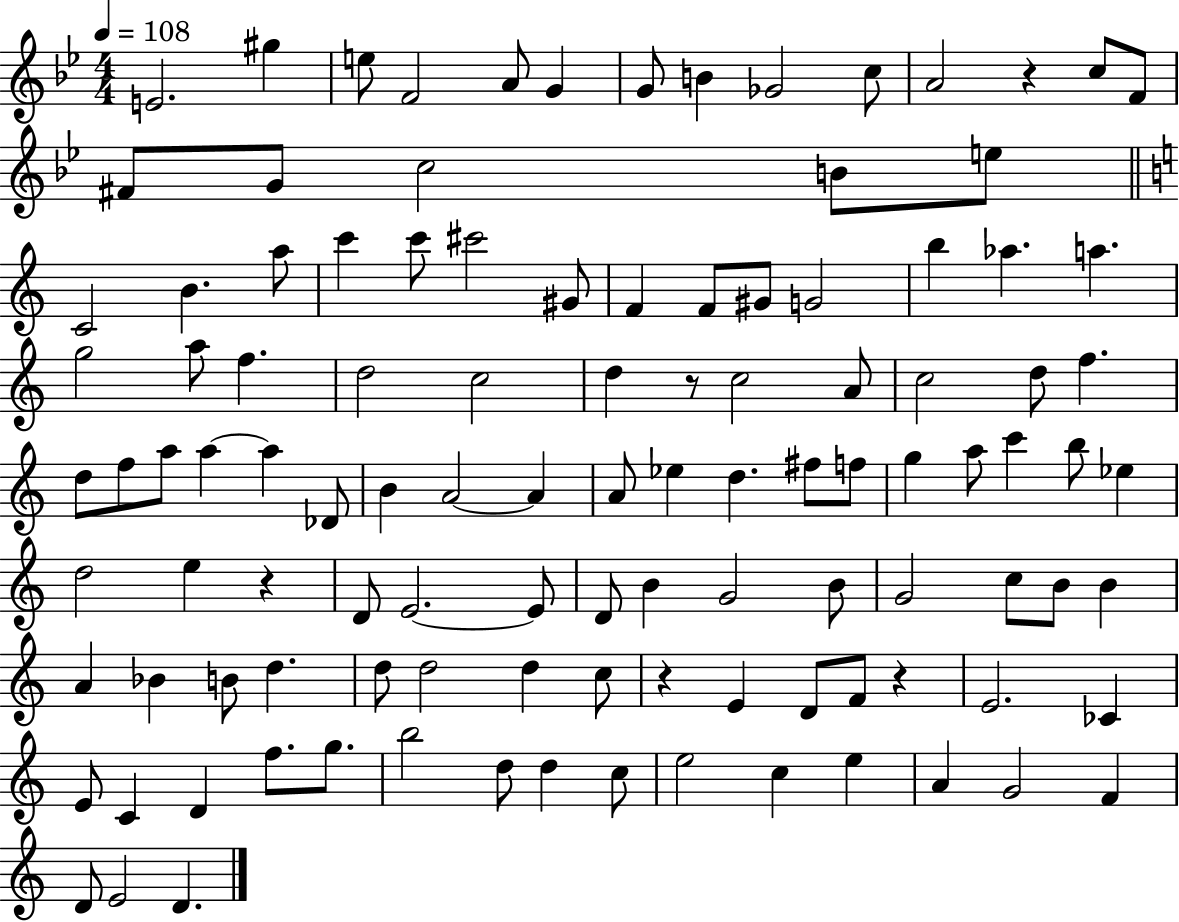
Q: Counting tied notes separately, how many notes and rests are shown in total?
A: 111